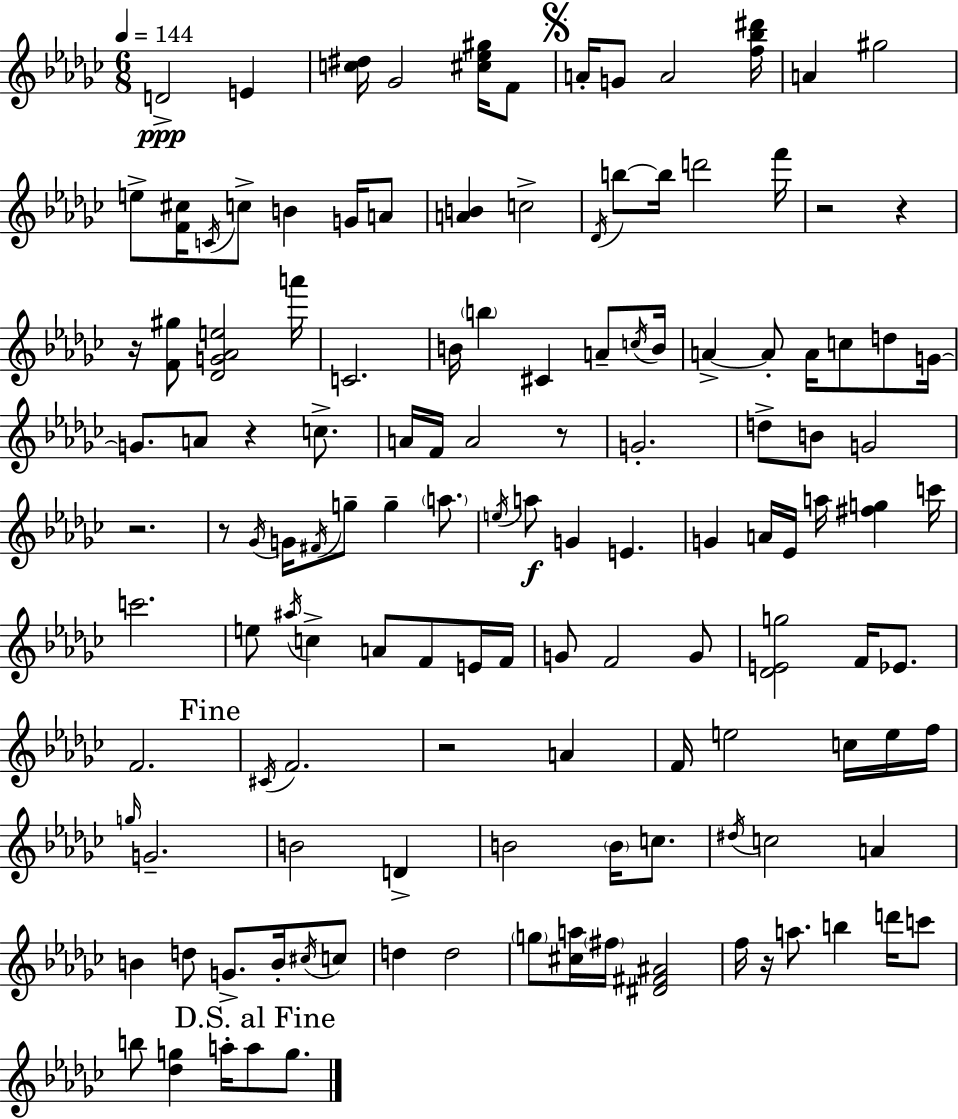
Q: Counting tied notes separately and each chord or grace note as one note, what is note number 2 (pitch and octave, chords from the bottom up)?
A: E4